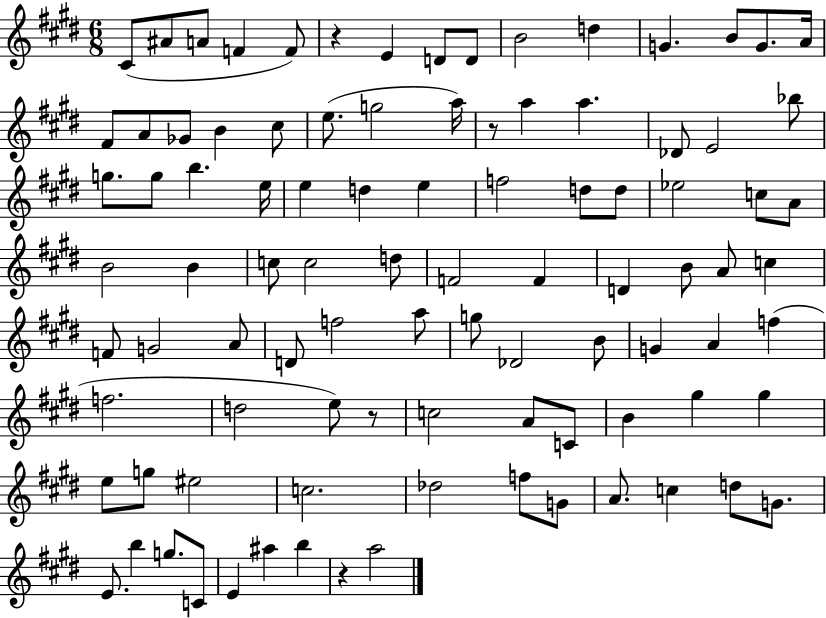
X:1
T:
M:6/8
L:1/8
K:E
(C ^A =A =F2 =F) | z2 E2 =D =D | B4 =d2 | =G3 B =G3/2 A/2 |
F A _G B2 c | (e3/2 =g4 a/2) | z a2 a3 | _D E4 _b |
=g3/2 =g b3 e/2 | e2 =d2 e2 | =f4 =d =d | _e4 =c A |
B4 B2 | =c =c4 =d | =F4 =F2 | =D2 B A =c2 |
=F =G4 A | =D =f4 a | =g _D4 B | =G2 A2 (=f2 |
=f6 | =d4 e) z | =c4 A =C | B2 g2 g2 |
e =g ^e4 | =c6 | _d4 =f =G | A3/2 =c2 =d =G3/2 |
E3/2 b2 =g3/2 =C | E2 ^a2 b2 | z2 a4 |]